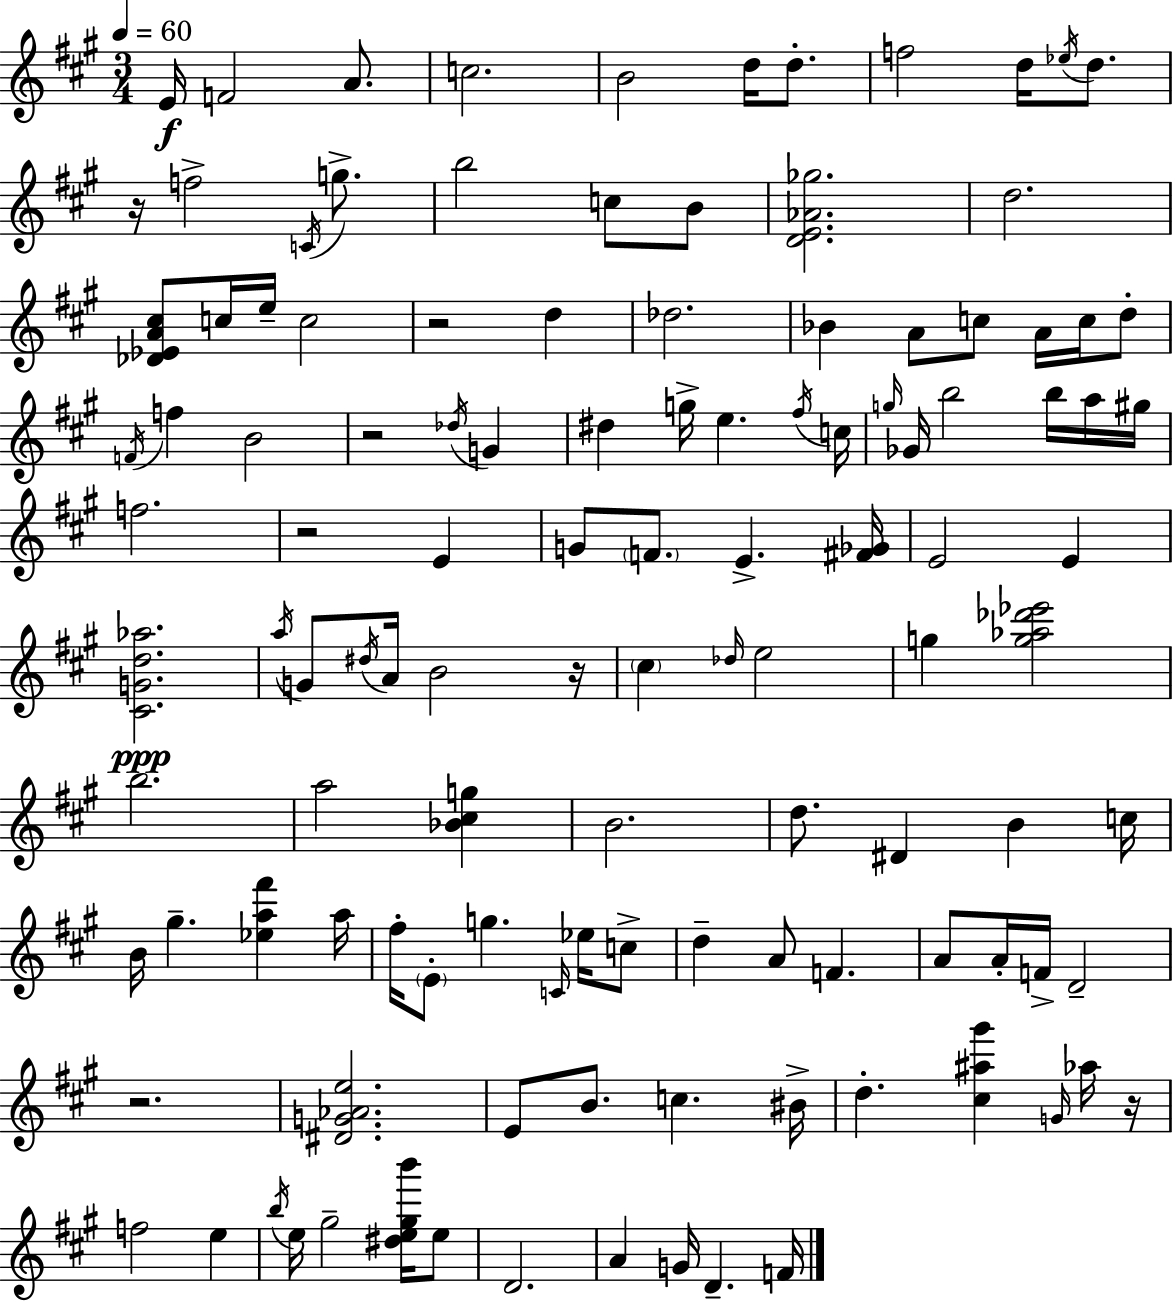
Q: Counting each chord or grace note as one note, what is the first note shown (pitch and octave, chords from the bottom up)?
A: E4